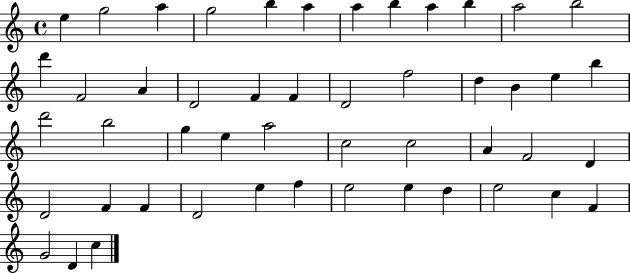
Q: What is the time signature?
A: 4/4